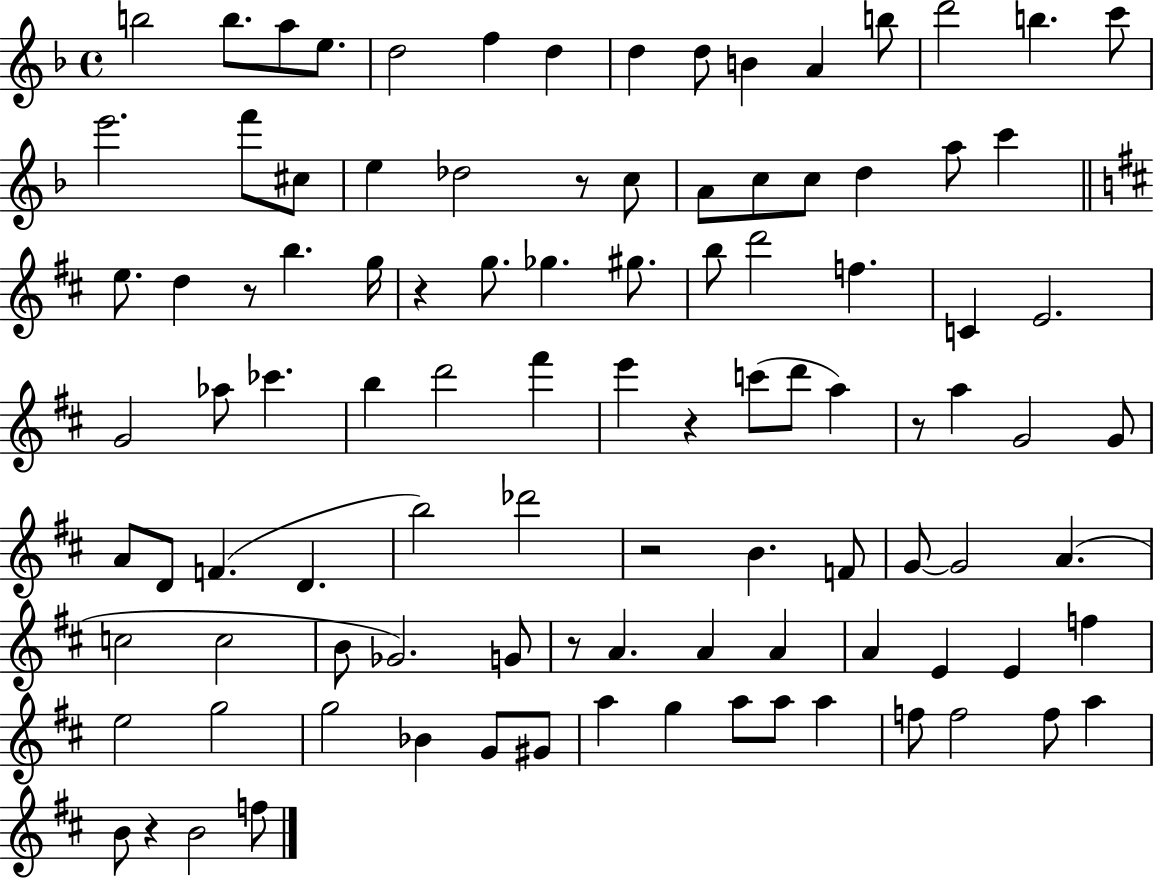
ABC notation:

X:1
T:
M:C
L:1/8
K:F
=b4 =b3/2 a e3/2 | d4 f2 d2 | d2 d =B2 A2 =b | d'4 =b3 c' |
e'6 f' ^c | e2 _d4 z c | A c c d2 a c'2 ||
K:D
e3/2 d2 z b3 g/2 | z2 g3/2 _g3 ^g3/2 | b d'4 =f3 | =C2 E6 |
G4 _a _c'3 | b2 d'4 f'2 | e'2 z2 (=c' d' a2) | z a2 G4 G |
A D (=F3 D3 | b4) _d'4 | z4 B3 =F | G- G4 (A3 |
=c4 =c4 | B _G6) =G | z A3 A2 A2 | A2 E2 E2 =f2 |
e4 g4 | g4 _B2 G ^G | a2 g2 a a a2 | =f =f4 =f a2 |
B z2 B4 =f |]